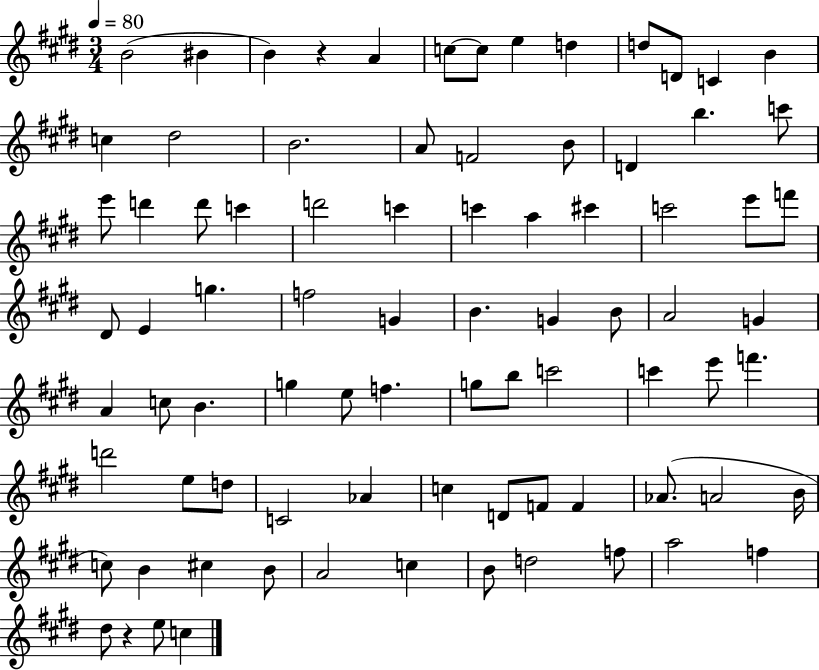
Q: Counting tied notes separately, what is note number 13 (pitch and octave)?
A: C5